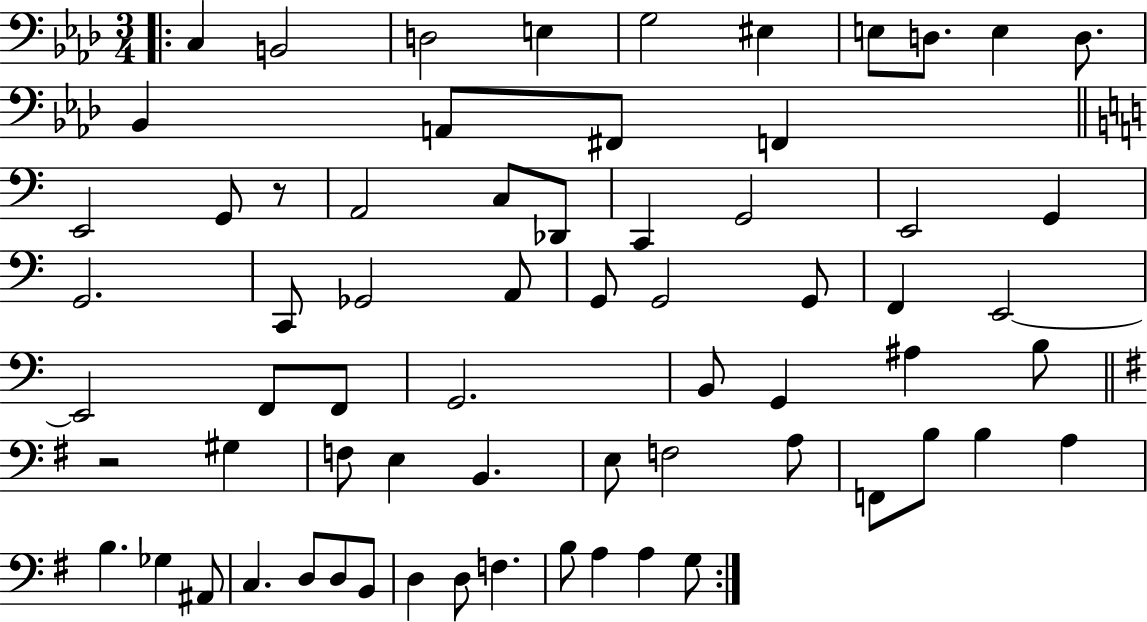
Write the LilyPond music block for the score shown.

{
  \clef bass
  \numericTimeSignature
  \time 3/4
  \key aes \major
  \repeat volta 2 { \bar ".|:" c4 b,2 | d2 e4 | g2 eis4 | e8 d8. e4 d8. | \break bes,4 a,8 fis,8 f,4 | \bar "||" \break \key a \minor e,2 g,8 r8 | a,2 c8 des,8 | c,4 g,2 | e,2 g,4 | \break g,2. | c,8 ges,2 a,8 | g,8 g,2 g,8 | f,4 e,2~ | \break e,2 f,8 f,8 | g,2. | b,8 g,4 ais4 b8 | \bar "||" \break \key g \major r2 gis4 | f8 e4 b,4. | e8 f2 a8 | f,8 b8 b4 a4 | \break b4. ges4 ais,8 | c4. d8 d8 b,8 | d4 d8 f4. | b8 a4 a4 g8 | \break }
}